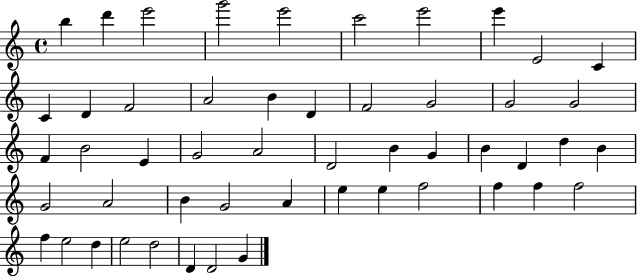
X:1
T:
M:C
L:1/8
K:C
b2 d'2 e'4 | g'4 e'4 | c'4 e'4 | e'2 E4 C2 |
C2 D2 F4 | A4 B2 D2 | F4 G4 | G4 G4 |
F2 B4 E2 | G4 A4 | D4 B2 G2 | B2 D2 d2 B2 |
G4 A4 | B2 G4 A2 | e2 e2 f4 | f2 f2 f4 |
f2 e4 d2 | e4 d4 | D2 D4 G2 |]